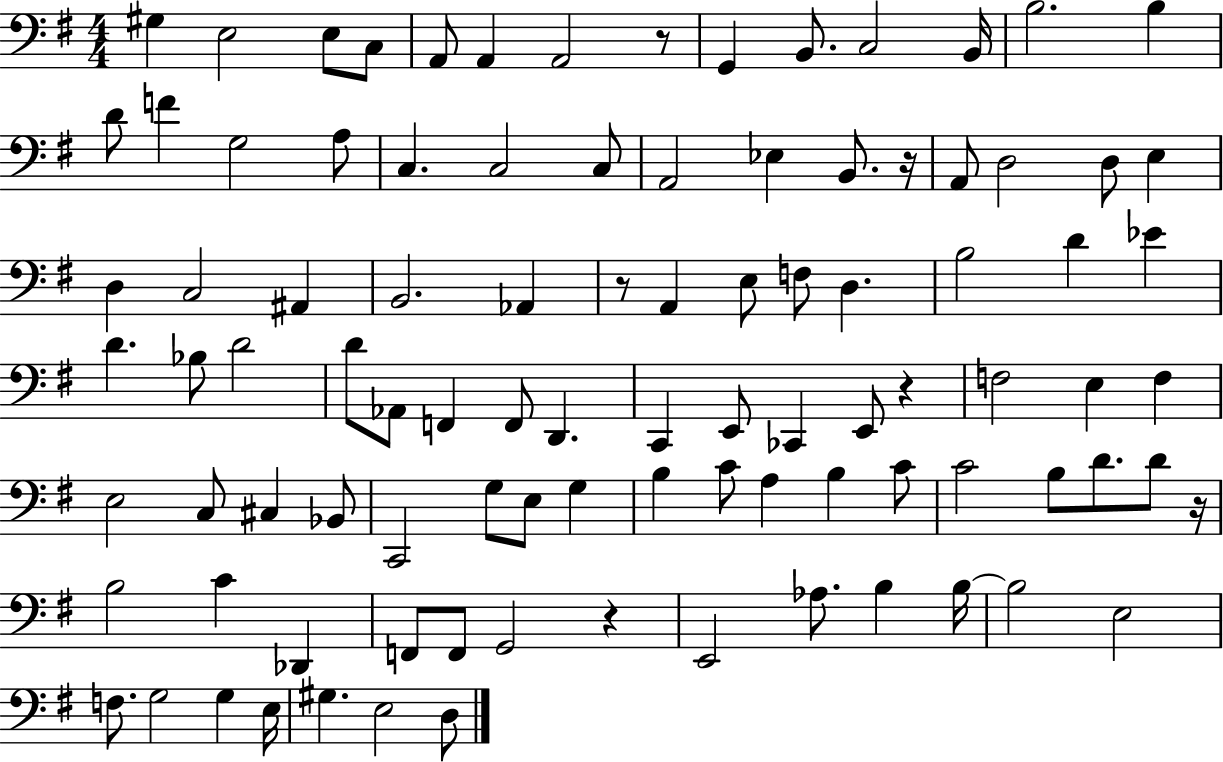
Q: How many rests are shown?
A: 6